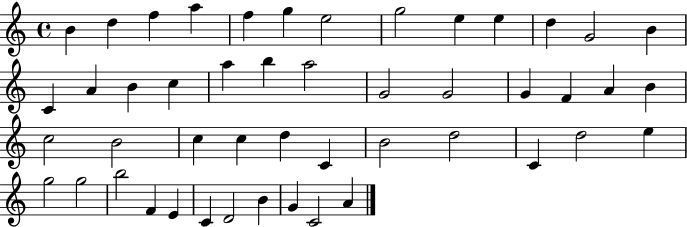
B4/q D5/q F5/q A5/q F5/q G5/q E5/h G5/h E5/q E5/q D5/q G4/h B4/q C4/q A4/q B4/q C5/q A5/q B5/q A5/h G4/h G4/h G4/q F4/q A4/q B4/q C5/h B4/h C5/q C5/q D5/q C4/q B4/h D5/h C4/q D5/h E5/q G5/h G5/h B5/h F4/q E4/q C4/q D4/h B4/q G4/q C4/h A4/q